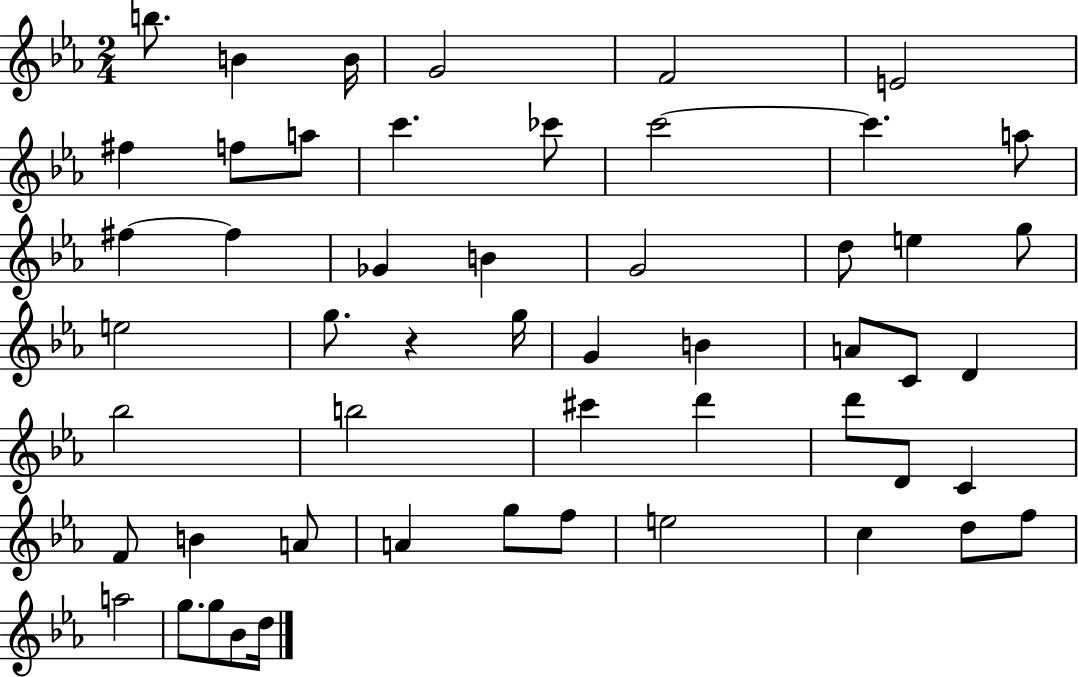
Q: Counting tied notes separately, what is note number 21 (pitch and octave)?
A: E5